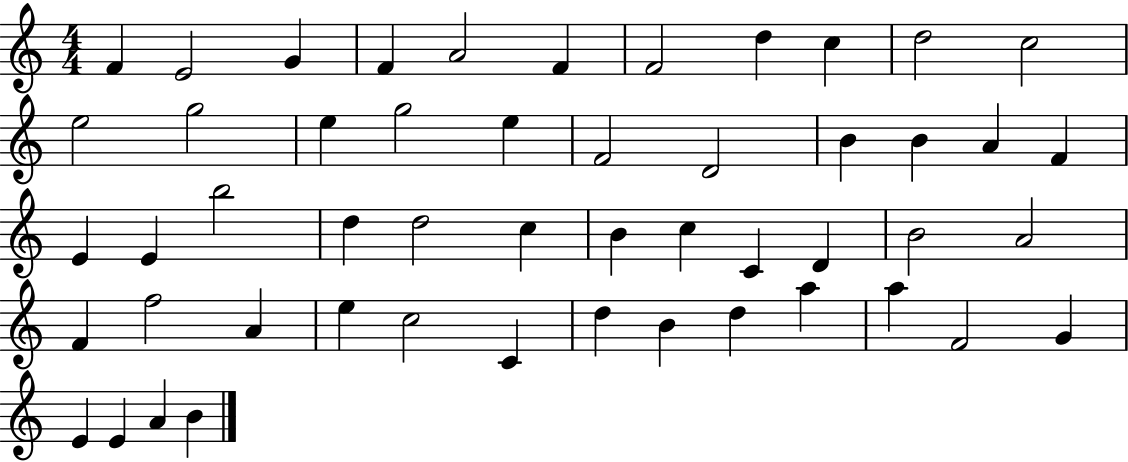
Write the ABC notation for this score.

X:1
T:
M:4/4
L:1/8
K:C
F2 E4 G2 | F2 A4 F2 | F4 d2 c2 | d4 c4 |
e4 g4 | e2 g4 e2 | F4 D4 | B2 B2 A2 F2 |
E2 E2 b4 | d2 d4 c2 | B2 c2 C2 D2 | B4 A4 |
F2 f4 A2 | e2 c4 C2 | d2 B2 d2 a2 | a2 F4 G2 |
E2 E2 A2 B2 |]